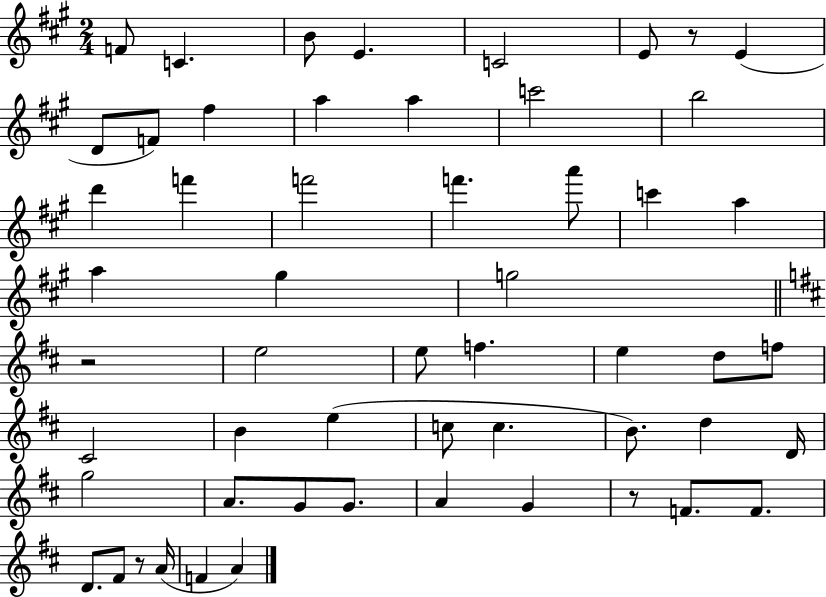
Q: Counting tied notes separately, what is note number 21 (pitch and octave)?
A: A5